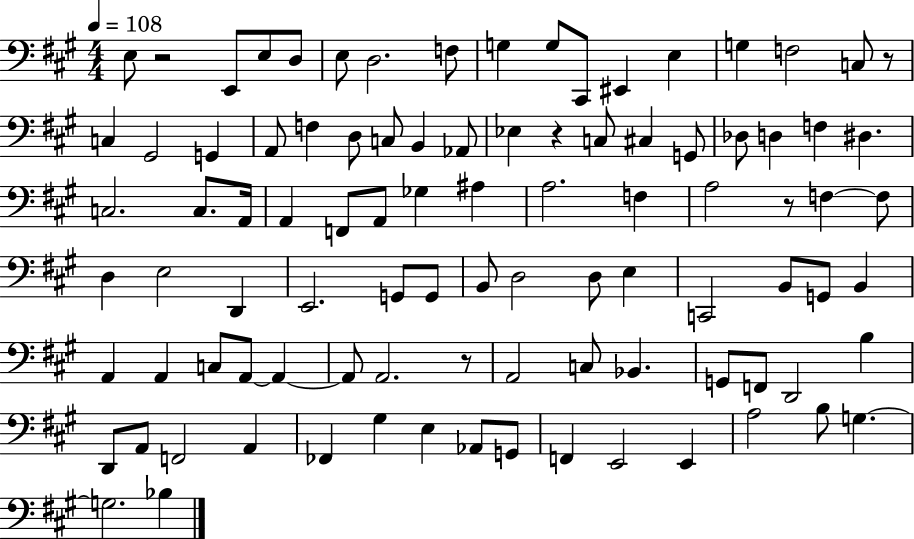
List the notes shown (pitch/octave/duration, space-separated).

E3/e R/h E2/e E3/e D3/e E3/e D3/h. F3/e G3/q G3/e C#2/e E#2/q E3/q G3/q F3/h C3/e R/e C3/q G#2/h G2/q A2/e F3/q D3/e C3/e B2/q Ab2/e Eb3/q R/q C3/e C#3/q G2/e Db3/e D3/q F3/q D#3/q. C3/h. C3/e. A2/s A2/q F2/e A2/e Gb3/q A#3/q A3/h. F3/q A3/h R/e F3/q F3/e D3/q E3/h D2/q E2/h. G2/e G2/e B2/e D3/h D3/e E3/q C2/h B2/e G2/e B2/q A2/q A2/q C3/e A2/e A2/q A2/e A2/h. R/e A2/h C3/e Bb2/q. G2/e F2/e D2/h B3/q D2/e A2/e F2/h A2/q Fb2/q G#3/q E3/q Ab2/e G2/e F2/q E2/h E2/q A3/h B3/e G3/q. G3/h. Bb3/q